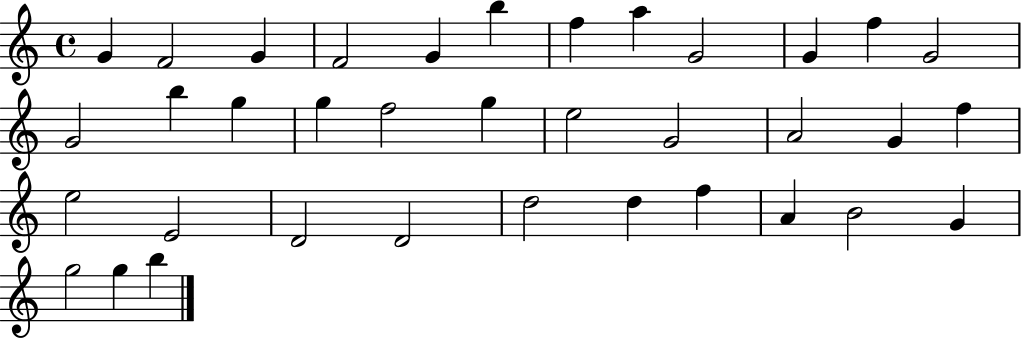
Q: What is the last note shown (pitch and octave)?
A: B5